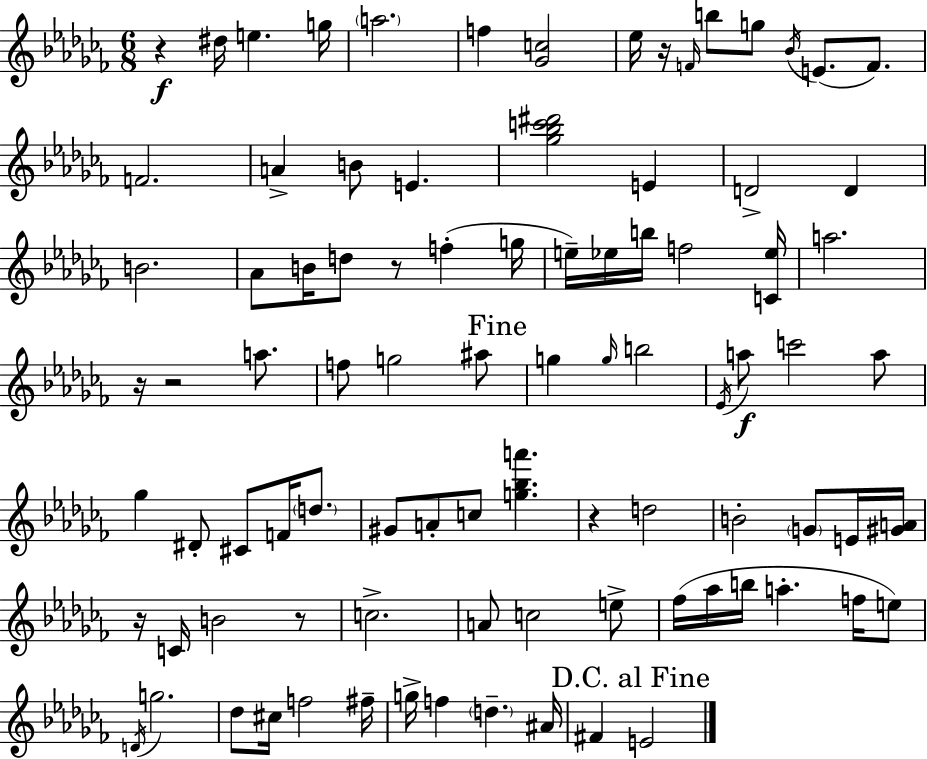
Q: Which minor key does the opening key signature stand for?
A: Ab minor